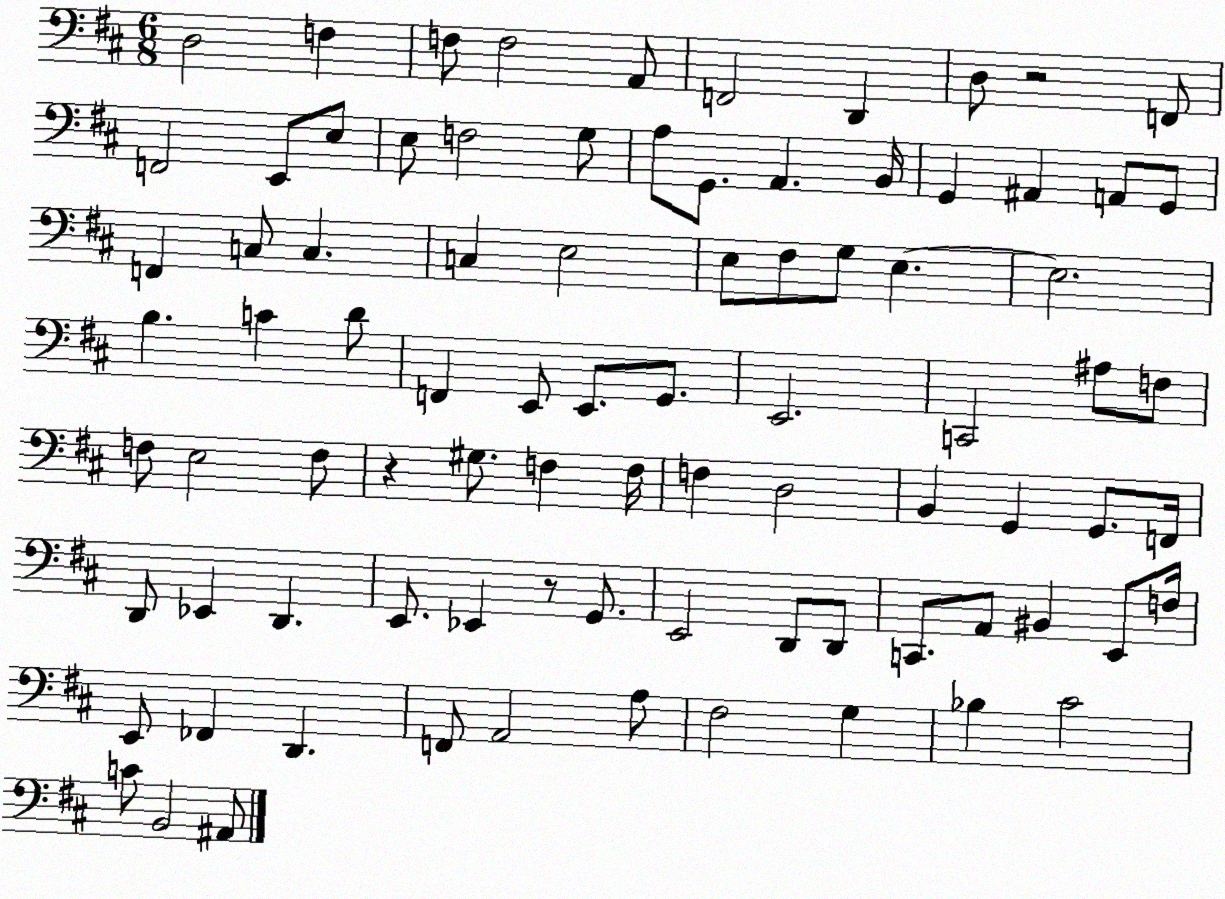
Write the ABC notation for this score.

X:1
T:
M:6/8
L:1/8
K:D clef=bass
D,4 =F,2 | =F, =F,4 A,, | =F,,4 D,,2 | D, z4 =F,, |
=F,,4 E,, E, | E, =F,4 G, | A, G,,3/2 A,,3 B,,/2 | G,,2 ^A,,2 =A,, G,, |
=F,,2 =C, =C,3 | =C,2 E,4 | E, F, G, E,3- | E,6 |
B,3 =C2 D | =F,,2 E,, E,,3/2 G,,3/2 | E,,6 | =C,,4 ^A, =F, |
=F, E,4 =F, | z2 ^G,3/2 =F,2 =F,/2 | =F,2 D,4 | B,,2 G,,2 G,,3/2 =F,,/2 |
D,, _E,,2 D,,3 | E,,3/2 _E,,2 z G,,3/2 | E,,4 D,, D,, | =C,,3/2 A,, ^B,,2 E,, =F,/2 |
E,, _F,,2 D,,3 | =F,, A,,4 A, | F,4 G,2 | _B,2 C4 |
=C B,,4 ^A,, |]